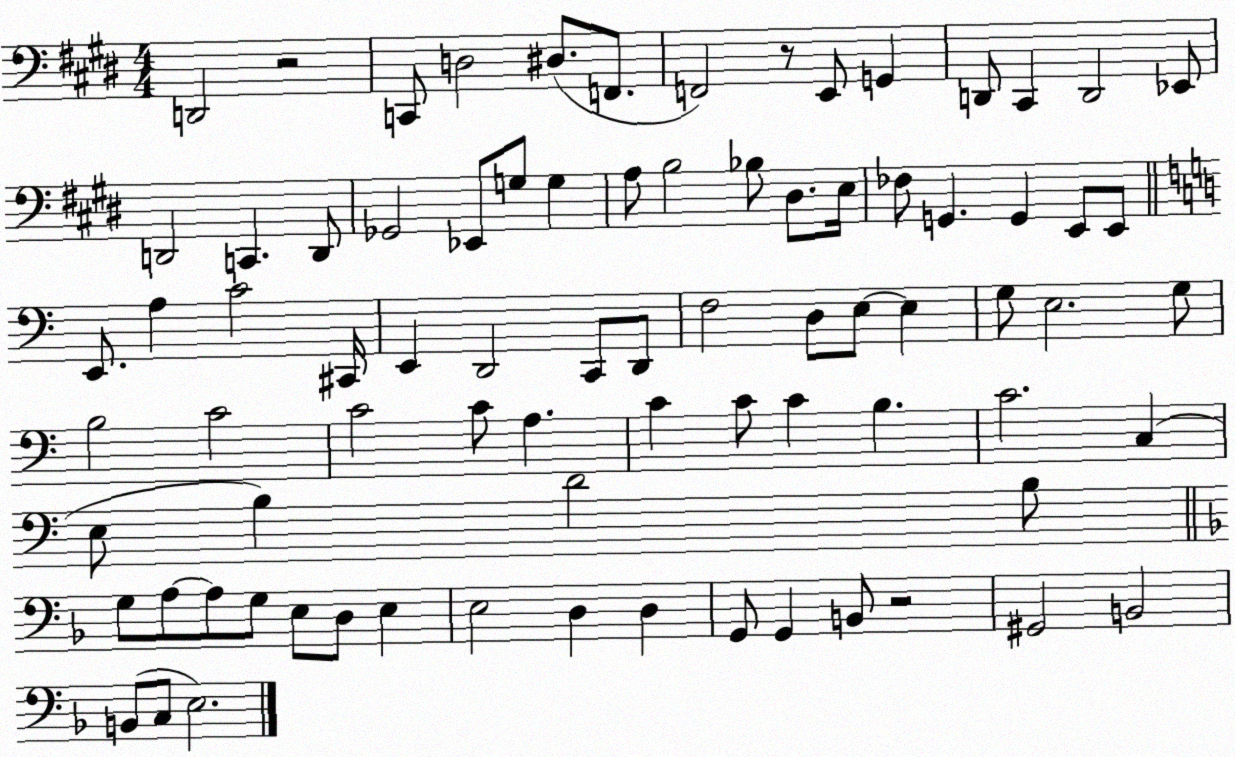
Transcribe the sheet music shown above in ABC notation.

X:1
T:
M:4/4
L:1/8
K:E clef=bass
=D,,4 z4 | =C,, =D,4 (^D,3/2 =F,,3/2 | =F,,4) z E,, =G,,2 | =D,, C,,2 =D,,4 _E,, |
=D,,4 =C,,3 =D,, | _G,,4 _E,, =G, =G,2 | A, B,4 _B, D,3/2 E,/2 | _F, =G,,3 =G,,2 E,, E,, ||
K:C clef=bass
E,,3/2 A,2 C4 ^C,,/2 | E,,2 D,,4 C,, D,, | F,4 D, E,- E,2 | G, E,6 G, |
B,4 C4 | C4 C A,3 | C2 C C2 B,3 | C6 (C,2 |
E, B,2) D4 B, ||
K:F clef=bass
G, A,- A, G, E, D, E,2 | E,4 D,2 D,2 | G,, G,,2 =B,, z4 | ^G,,4 =B,,4 |
(=B,, C, E,6) |]